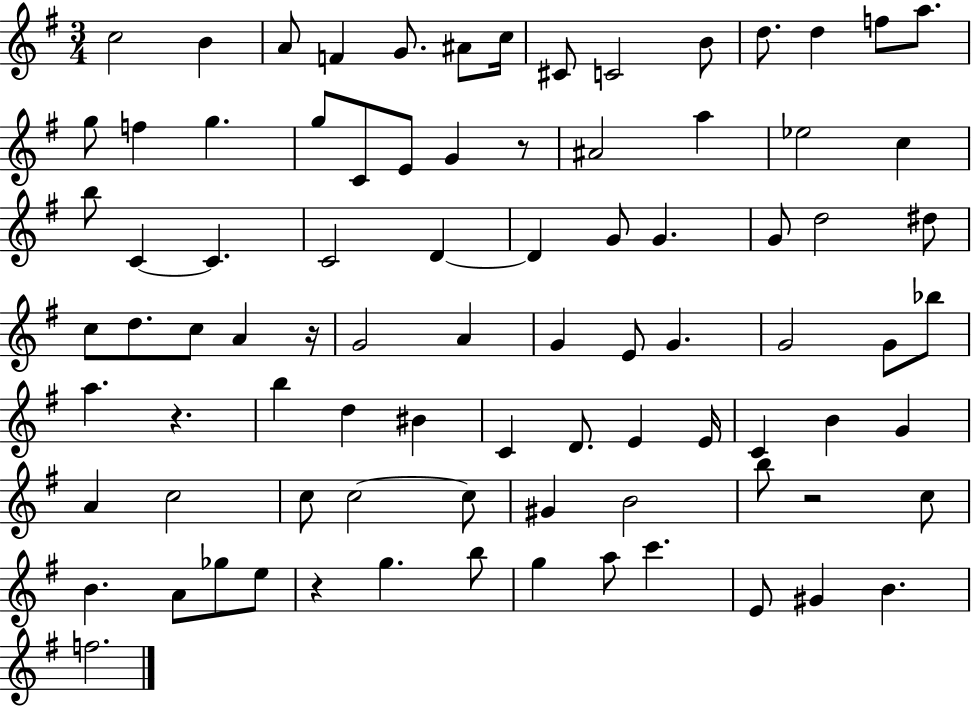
{
  \clef treble
  \numericTimeSignature
  \time 3/4
  \key g \major
  c''2 b'4 | a'8 f'4 g'8. ais'8 c''16 | cis'8 c'2 b'8 | d''8. d''4 f''8 a''8. | \break g''8 f''4 g''4. | g''8 c'8 e'8 g'4 r8 | ais'2 a''4 | ees''2 c''4 | \break b''8 c'4~ c'4. | c'2 d'4~ | d'4 g'8 g'4. | g'8 d''2 dis''8 | \break c''8 d''8. c''8 a'4 r16 | g'2 a'4 | g'4 e'8 g'4. | g'2 g'8 bes''8 | \break a''4. r4. | b''4 d''4 bis'4 | c'4 d'8. e'4 e'16 | c'4 b'4 g'4 | \break a'4 c''2 | c''8 c''2~ c''8 | gis'4 b'2 | b''8 r2 c''8 | \break b'4. a'8 ges''8 e''8 | r4 g''4. b''8 | g''4 a''8 c'''4. | e'8 gis'4 b'4. | \break f''2. | \bar "|."
}